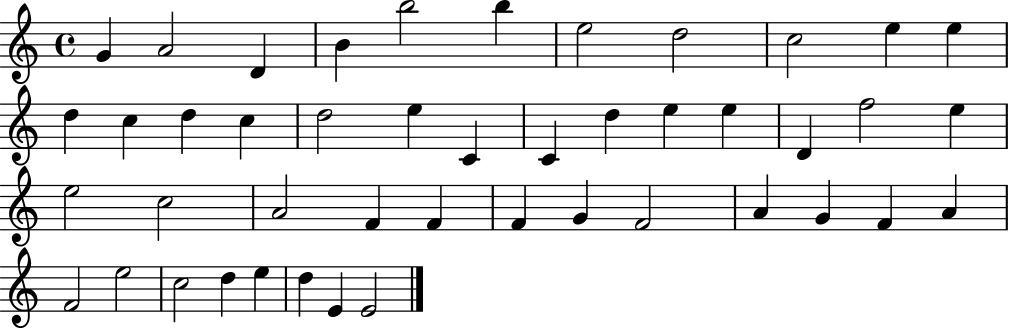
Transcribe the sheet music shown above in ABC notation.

X:1
T:
M:C
L:1/8
K:C
G2 A4 D2 | B2 b4 b2 | e4 d4 | c4 e2 e2 |
d2 c2 d2 c2 | d4 e2 C2 | C2 d2 e2 e2 | D2 f4 e2 |
e4 c4 | A4 F2 F2 | F2 G2 F4 | A2 G2 F2 A2 |
F4 e4 | c4 d2 e2 | d2 E2 E4 |]